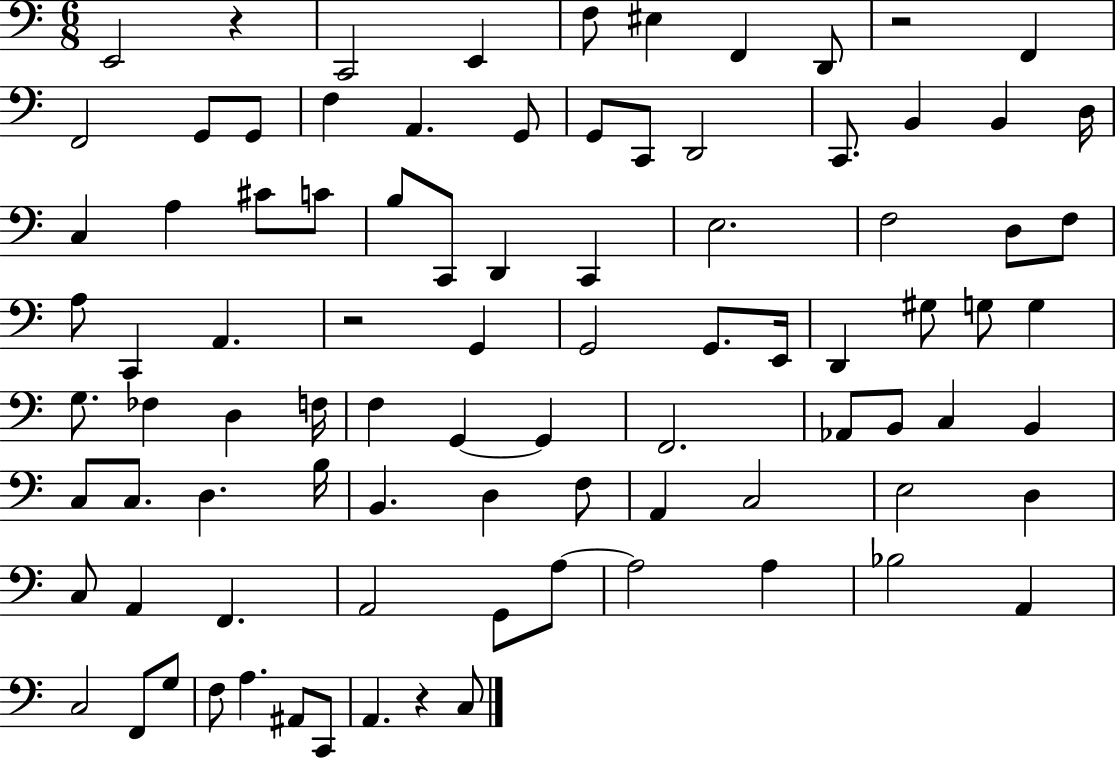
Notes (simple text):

E2/h R/q C2/h E2/q F3/e E#3/q F2/q D2/e R/h F2/q F2/h G2/e G2/e F3/q A2/q. G2/e G2/e C2/e D2/h C2/e. B2/q B2/q D3/s C3/q A3/q C#4/e C4/e B3/e C2/e D2/q C2/q E3/h. F3/h D3/e F3/e A3/e C2/q A2/q. R/h G2/q G2/h G2/e. E2/s D2/q G#3/e G3/e G3/q G3/e. Fb3/q D3/q F3/s F3/q G2/q G2/q F2/h. Ab2/e B2/e C3/q B2/q C3/e C3/e. D3/q. B3/s B2/q. D3/q F3/e A2/q C3/h E3/h D3/q C3/e A2/q F2/q. A2/h G2/e A3/e A3/h A3/q Bb3/h A2/q C3/h F2/e G3/e F3/e A3/q. A#2/e C2/e A2/q. R/q C3/e